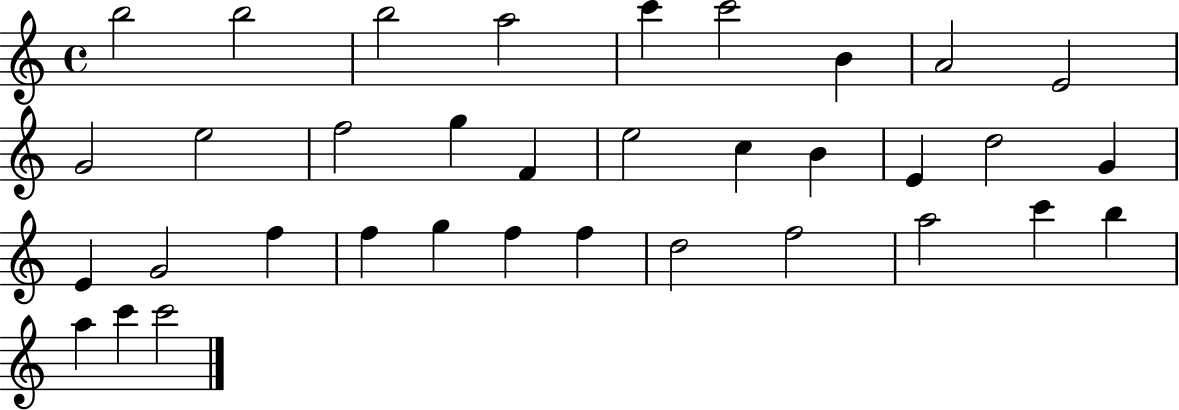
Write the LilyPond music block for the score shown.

{
  \clef treble
  \time 4/4
  \defaultTimeSignature
  \key c \major
  b''2 b''2 | b''2 a''2 | c'''4 c'''2 b'4 | a'2 e'2 | \break g'2 e''2 | f''2 g''4 f'4 | e''2 c''4 b'4 | e'4 d''2 g'4 | \break e'4 g'2 f''4 | f''4 g''4 f''4 f''4 | d''2 f''2 | a''2 c'''4 b''4 | \break a''4 c'''4 c'''2 | \bar "|."
}